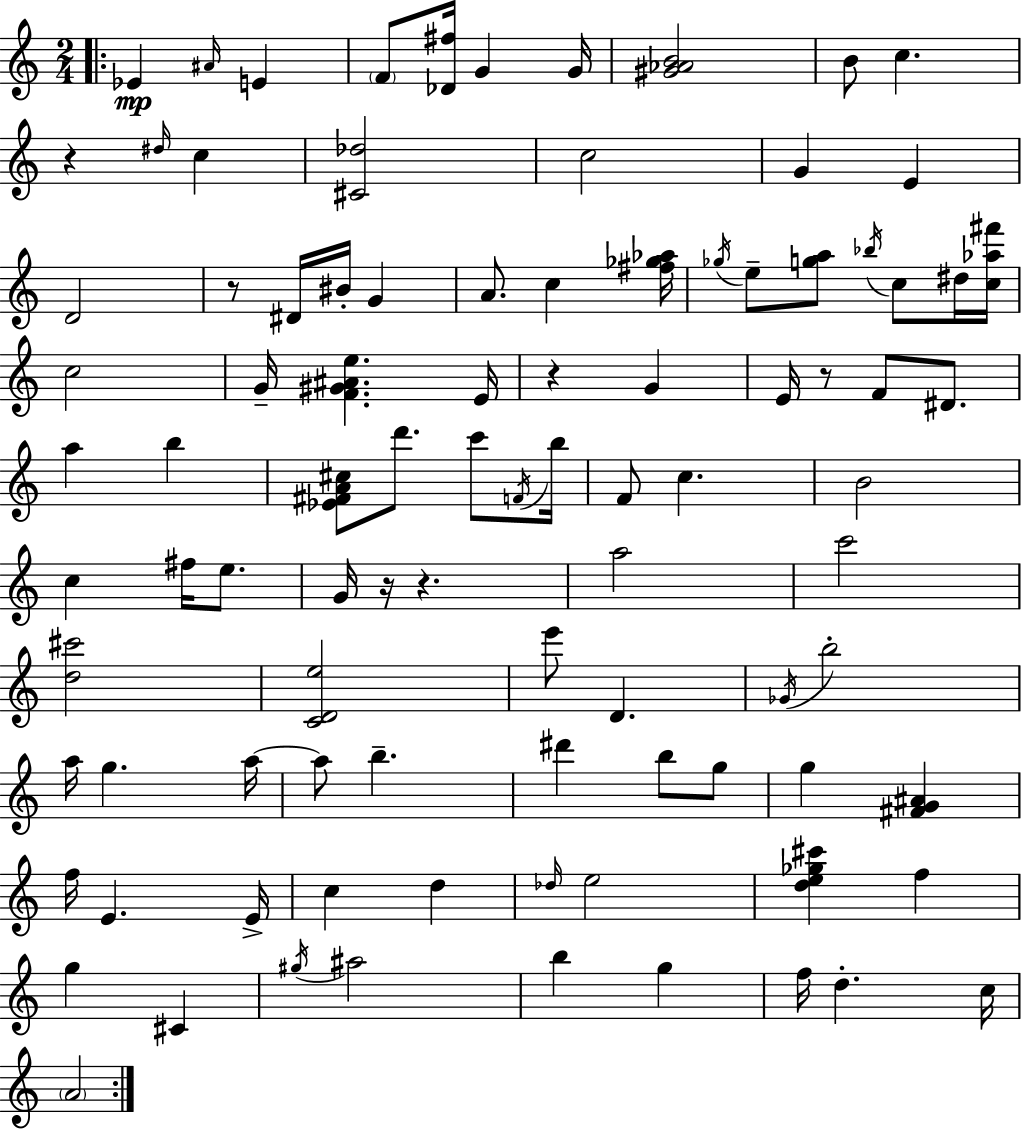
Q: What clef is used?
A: treble